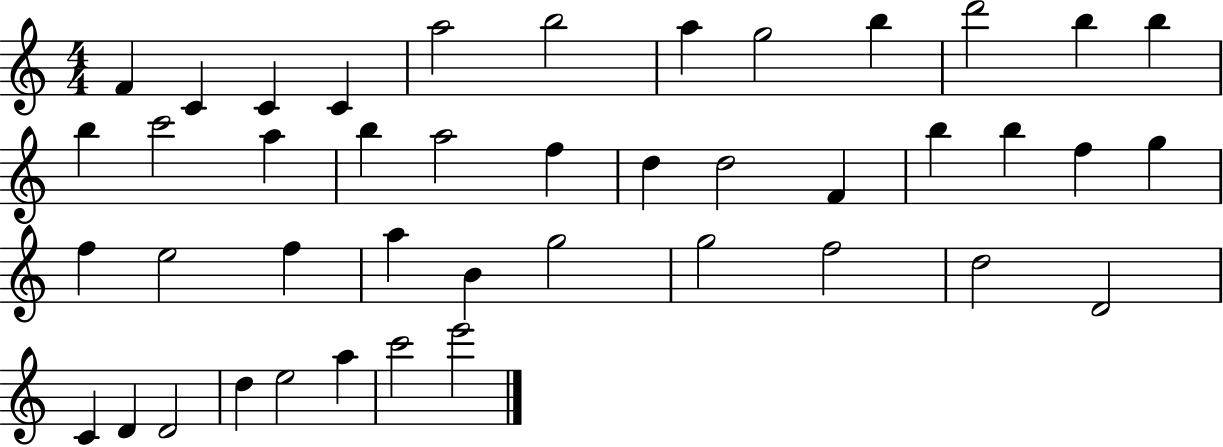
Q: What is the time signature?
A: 4/4